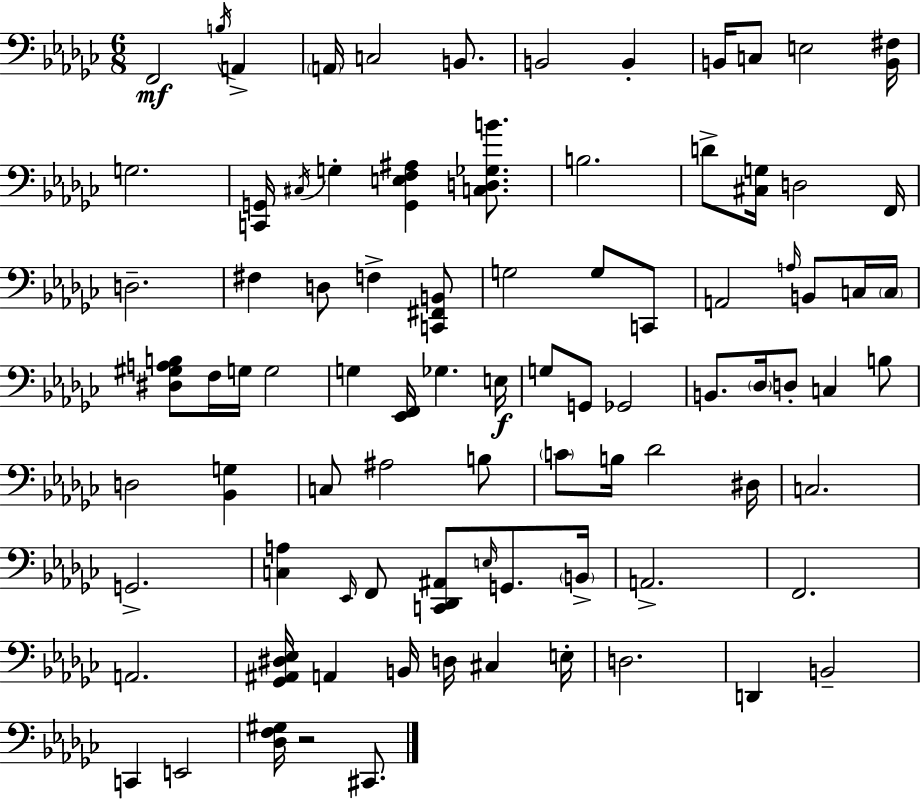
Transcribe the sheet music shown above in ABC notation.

X:1
T:
M:6/8
L:1/8
K:Ebm clef=bass
!mf!F,,4 {/=B,/2} !accent!=A,,2 | =A,,/2 =C,4 =B,,3/2 | =B,,4 .=B,,2 | =B,,/2 =C, =E,4 [=B,,^F,]/2 |
=G,6 | [=C,,=G,,]/2 {/^C,/2} .=G,2 [=G,,=E,F,^A,]2 [=C,=D,_G,=B]3/2 | =B,6 | !accent!=D [^C,=G,]/2 =D,4 F,,/2 |
!tenuto!=D,6 | ^F,2 =D, !accent!=F,2 [=C,,^F,,=B,,] | =G,4 =G, =C,, | =A,,4 {=A,/2} =B,, =C,/2 =C,/2 |
[^D,^G,=A,=B,] F,/2 =G,/2 =G,4 | =G,2 [E,,F,,]/2 _G,3 !f!=E,/2 | =G, =G,, _G,,4 | =B,,3/2 D,/2 .=D, =C,2 =B, |
=D,4 [B,,=G,]2 | =C, ^A,4 =B, | =C =B,/2 D4 ^D,/2 | =C,6 |
!accent!=G,,6 | [=C,=A,]2 {E,,/2} F,, [=C,,D,,^A,,] {=E,/2} =G,,3/2 !accent!=B,,/2 | !accent!=A,,6 | F,,6 |
=A,,6 | [G,,^A,,^D,E,]/2 =A,,2 =B,,/2 =D,/2 ^C,2 .=E,/2 | =D,6 | =D,,2 !tenuto!=B,,4 |
=C,,2 =E,,4 | [D,F,^G,]/2 z4 ^C,,3/2 |]